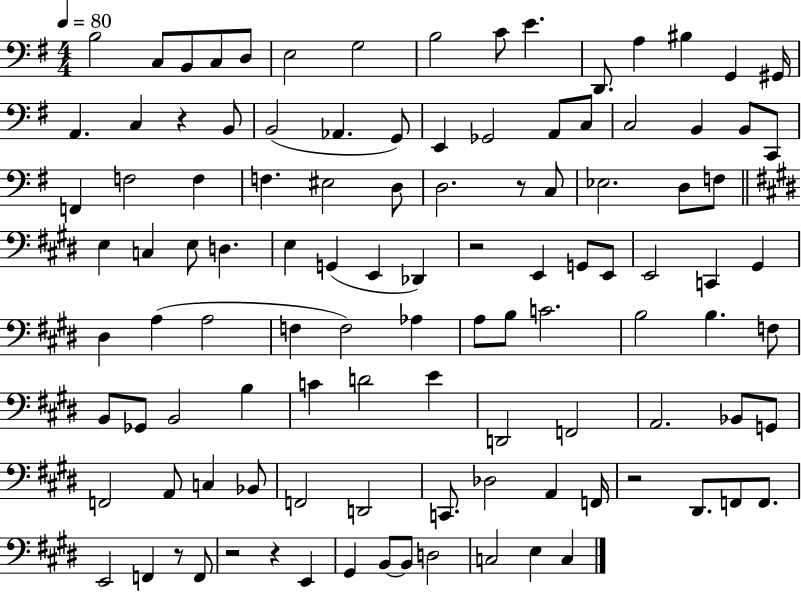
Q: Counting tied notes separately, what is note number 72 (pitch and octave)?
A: D4